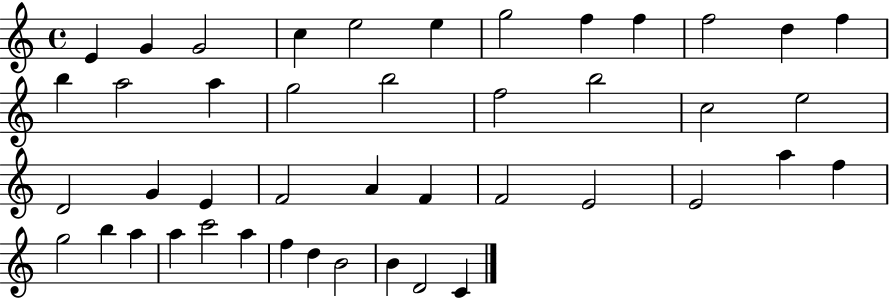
E4/q G4/q G4/h C5/q E5/h E5/q G5/h F5/q F5/q F5/h D5/q F5/q B5/q A5/h A5/q G5/h B5/h F5/h B5/h C5/h E5/h D4/h G4/q E4/q F4/h A4/q F4/q F4/h E4/h E4/h A5/q F5/q G5/h B5/q A5/q A5/q C6/h A5/q F5/q D5/q B4/h B4/q D4/h C4/q